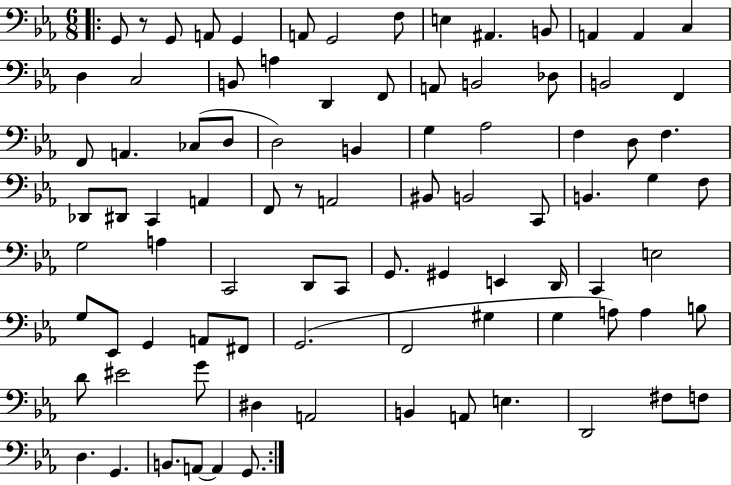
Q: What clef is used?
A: bass